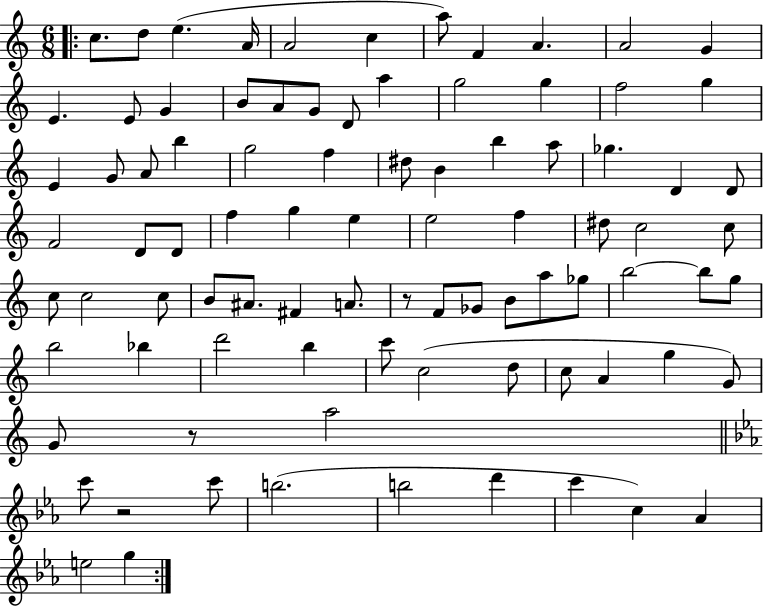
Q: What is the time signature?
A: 6/8